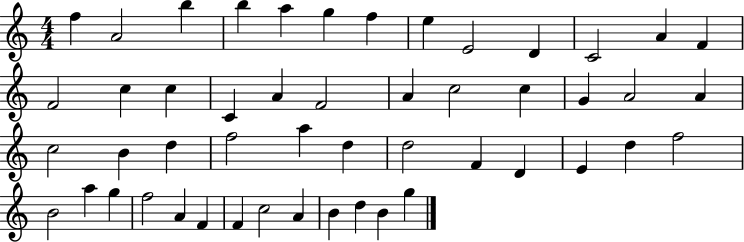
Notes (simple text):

F5/q A4/h B5/q B5/q A5/q G5/q F5/q E5/q E4/h D4/q C4/h A4/q F4/q F4/h C5/q C5/q C4/q A4/q F4/h A4/q C5/h C5/q G4/q A4/h A4/q C5/h B4/q D5/q F5/h A5/q D5/q D5/h F4/q D4/q E4/q D5/q F5/h B4/h A5/q G5/q F5/h A4/q F4/q F4/q C5/h A4/q B4/q D5/q B4/q G5/q